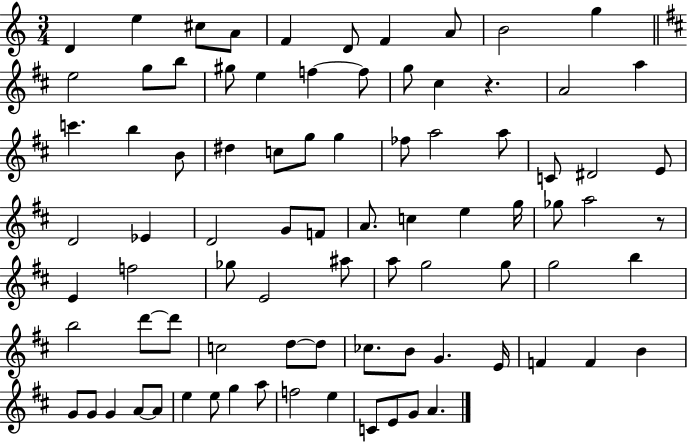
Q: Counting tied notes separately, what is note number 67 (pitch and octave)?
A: F4